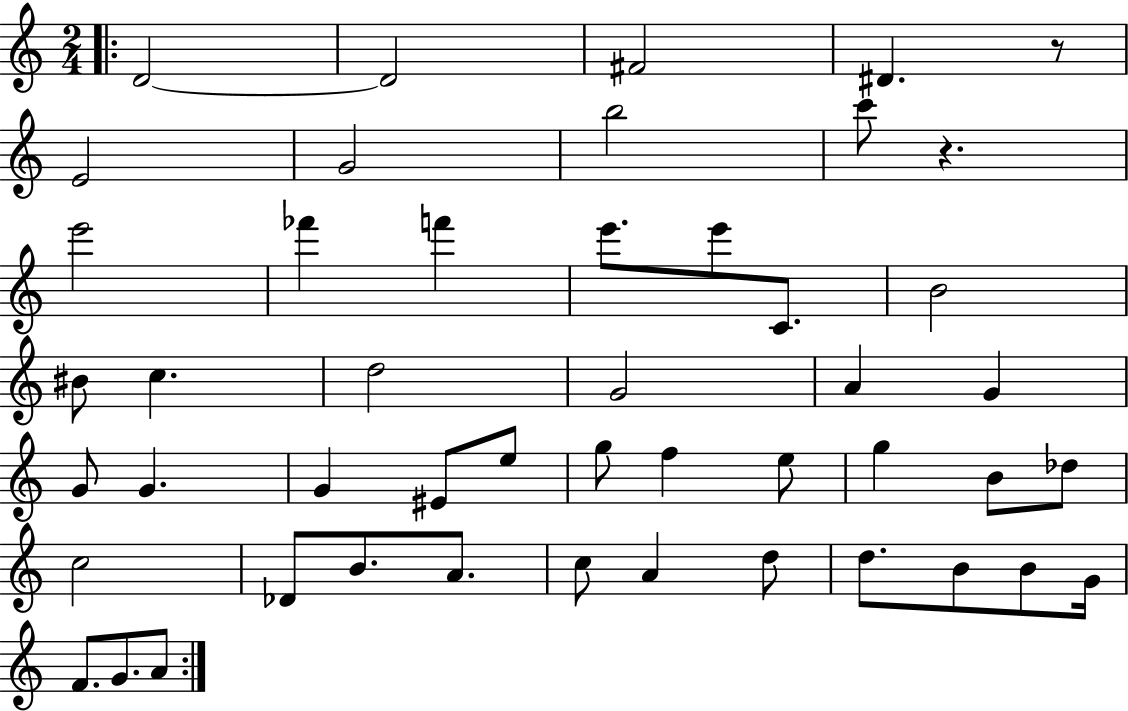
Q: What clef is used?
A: treble